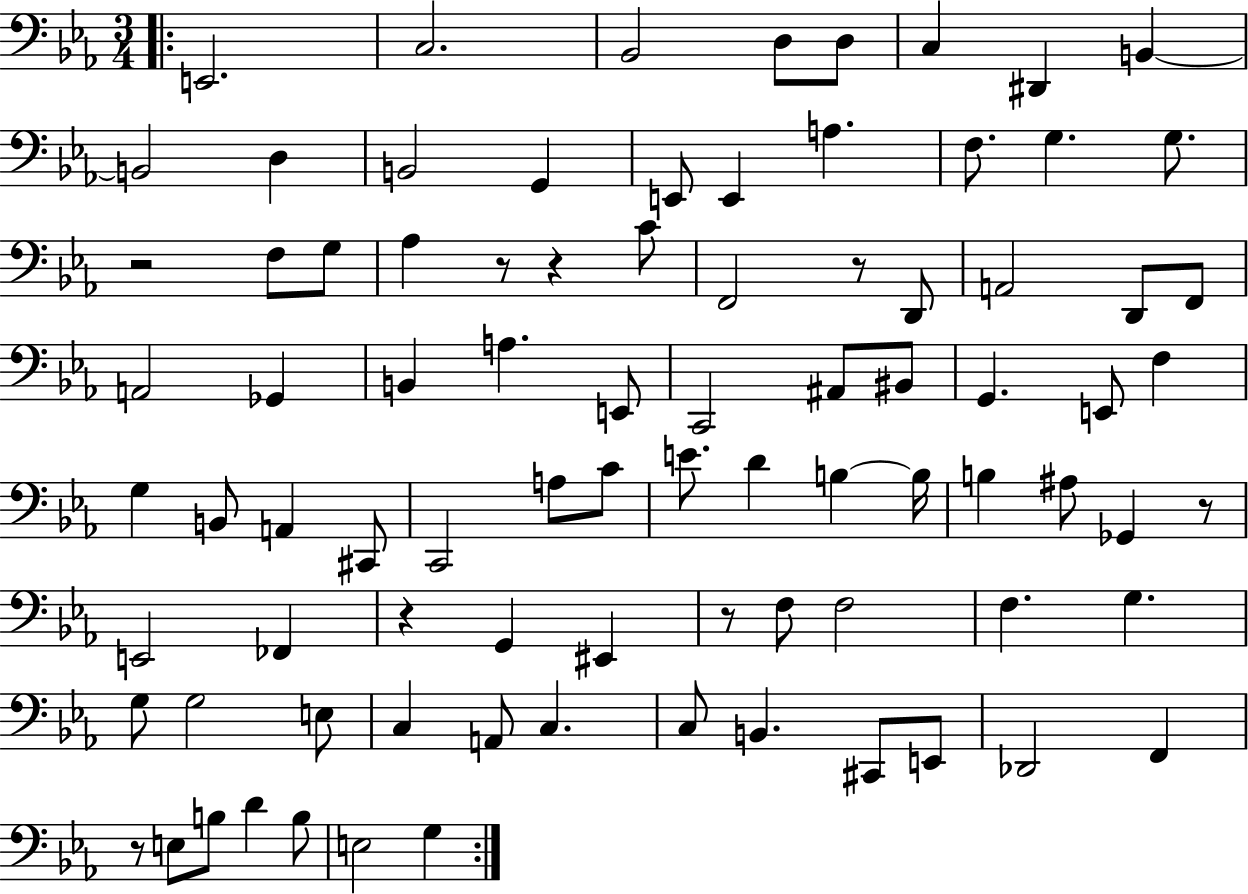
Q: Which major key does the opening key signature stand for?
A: Eb major